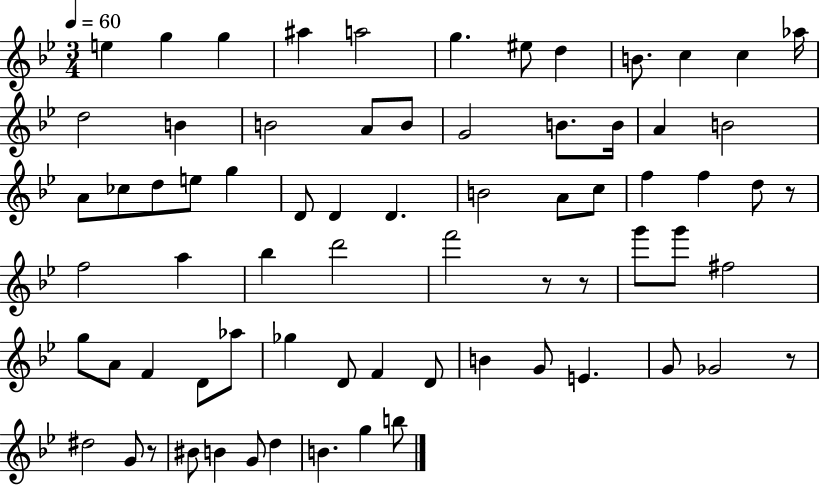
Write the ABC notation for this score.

X:1
T:
M:3/4
L:1/8
Q:1/4=60
K:Bb
=e2 g2 g2 | ^a2 =a4 | g3 ^e d2 | =B3/2 c2 c2 _a/2 |
d4 =B2 | =B4 A =B | G4 =B3/2 =B/2 | A2 =B4 |
A _c d =e g2 | D D2 D3 | =B4 A c | f2 f2 d z |
f4 a2 | b2 d'4 | f'4 z z | g' g' ^f4 |
g A F2 D _a | _g2 D F2 D | =B2 G =E3 | G _G4 z |
^d4 G z | ^B =B2 G d2 | =B3 g2 =b |]